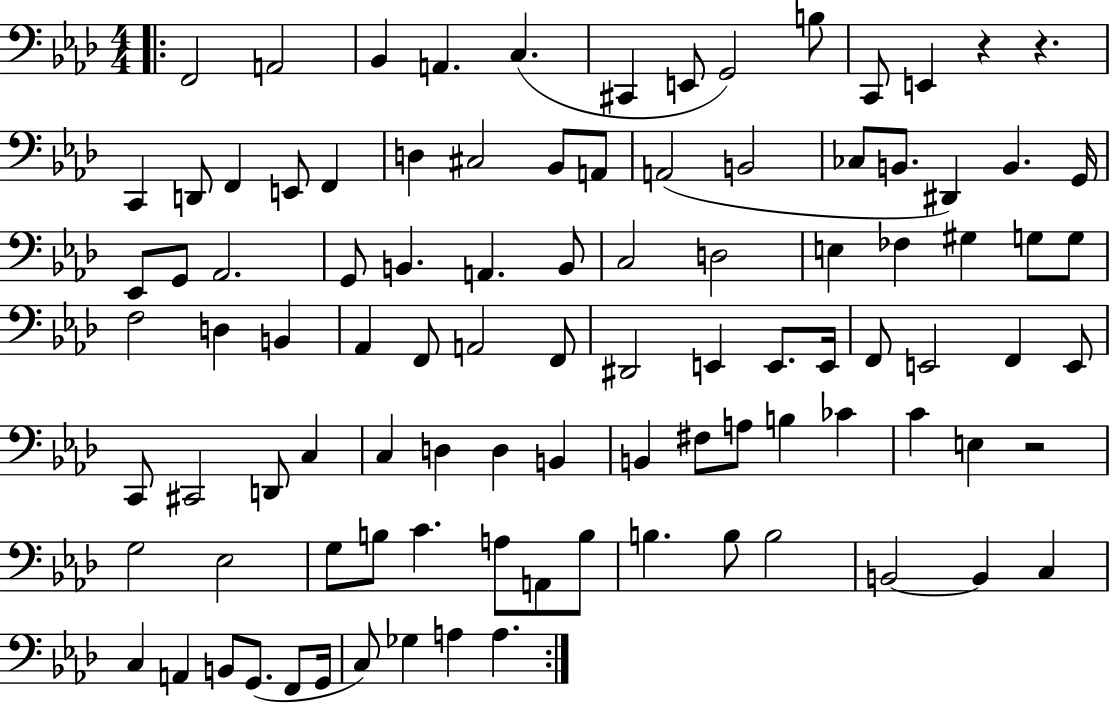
F2/h A2/h Bb2/q A2/q. C3/q. C#2/q E2/e G2/h B3/e C2/e E2/q R/q R/q. C2/q D2/e F2/q E2/e F2/q D3/q C#3/h Bb2/e A2/e A2/h B2/h Cb3/e B2/e. D#2/q B2/q. G2/s Eb2/e G2/e Ab2/h. G2/e B2/q. A2/q. B2/e C3/h D3/h E3/q Fb3/q G#3/q G3/e G3/e F3/h D3/q B2/q Ab2/q F2/e A2/h F2/e D#2/h E2/q E2/e. E2/s F2/e E2/h F2/q E2/e C2/e C#2/h D2/e C3/q C3/q D3/q D3/q B2/q B2/q F#3/e A3/e B3/q Cb4/q C4/q E3/q R/h G3/h Eb3/h G3/e B3/e C4/q. A3/e A2/e B3/e B3/q. B3/e B3/h B2/h B2/q C3/q C3/q A2/q B2/e G2/e. F2/e G2/s C3/e Gb3/q A3/q A3/q.